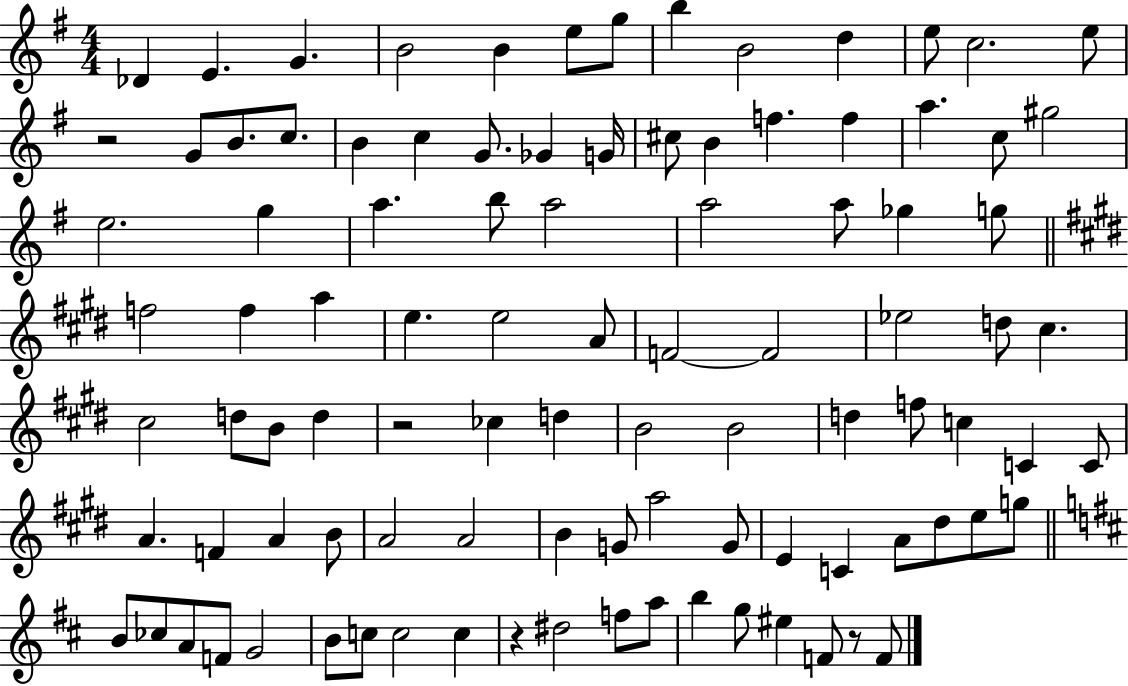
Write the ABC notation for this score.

X:1
T:
M:4/4
L:1/8
K:G
_D2 E3 G3 | B4 B2 e g | b2 B4 d2 | e c6 e |
z4 G B3/2 c3/2 | B2 c2 G3/2 _G2 =G/2 | ^c B2 =f3 =f2 | a3 c ^g4 |
e6 g2 | a3 b a4 | a4 a _g2 =g ||
K:E
=f4 =f2 a2 | e3 e4 A | =F4- =F4 | _e4 =d c3 |
c4 =d B =d2 | z4 _c2 =d2 | B4 B4 | =d2 =f =c2 =C2 =C |
A3 =F2 A2 B | A4 A4 | B2 =G a4 =G | E2 =C2 A d e =g ||
K:D
B _c A =F G4 | B =c =c4 =c2 | z2 ^d4 =f a | b2 g ^e2 =F z =F |]